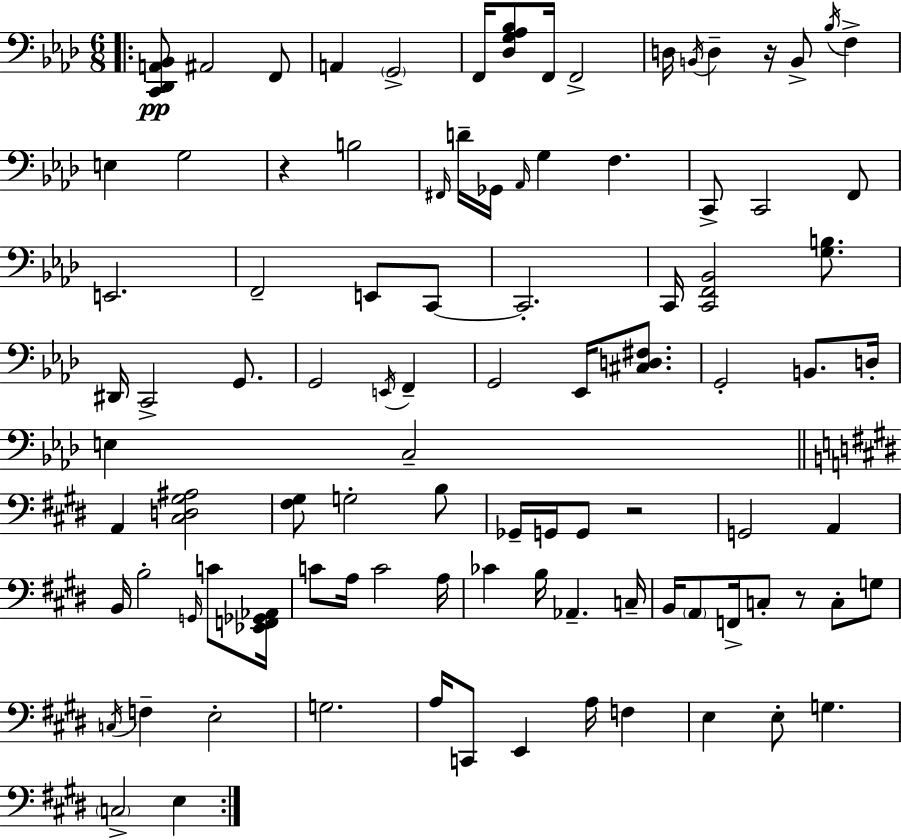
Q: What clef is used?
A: bass